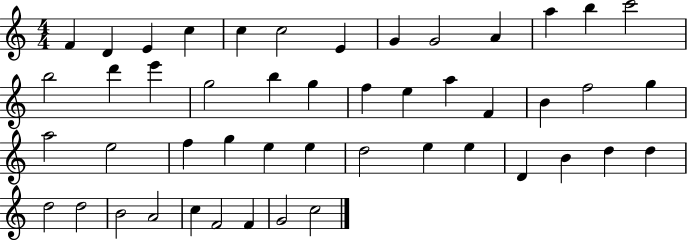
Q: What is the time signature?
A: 4/4